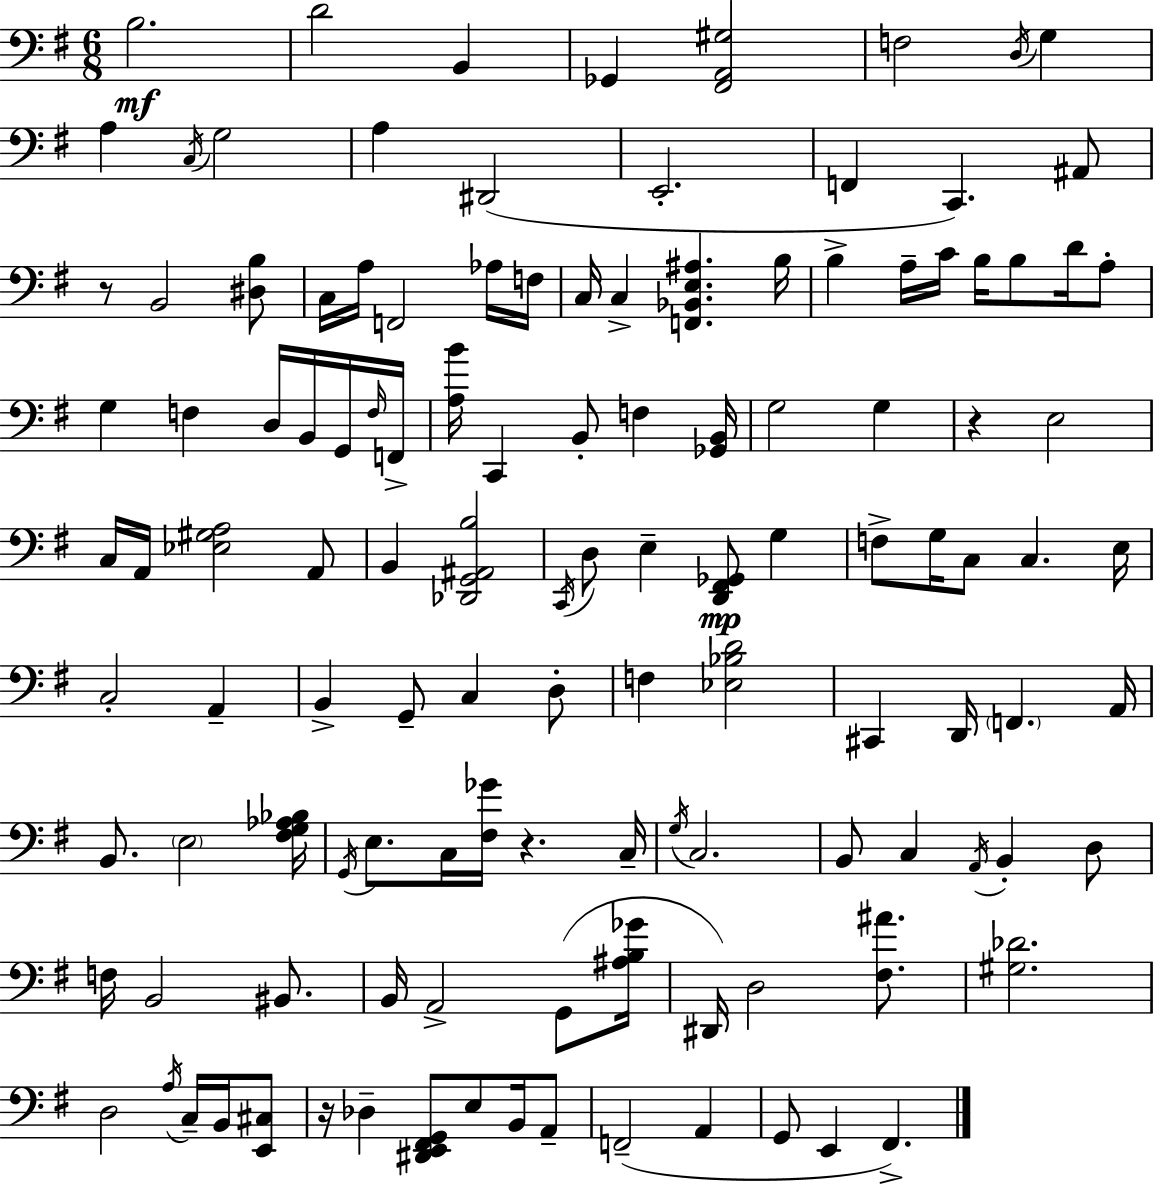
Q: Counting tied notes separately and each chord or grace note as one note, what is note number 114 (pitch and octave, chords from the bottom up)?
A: A2